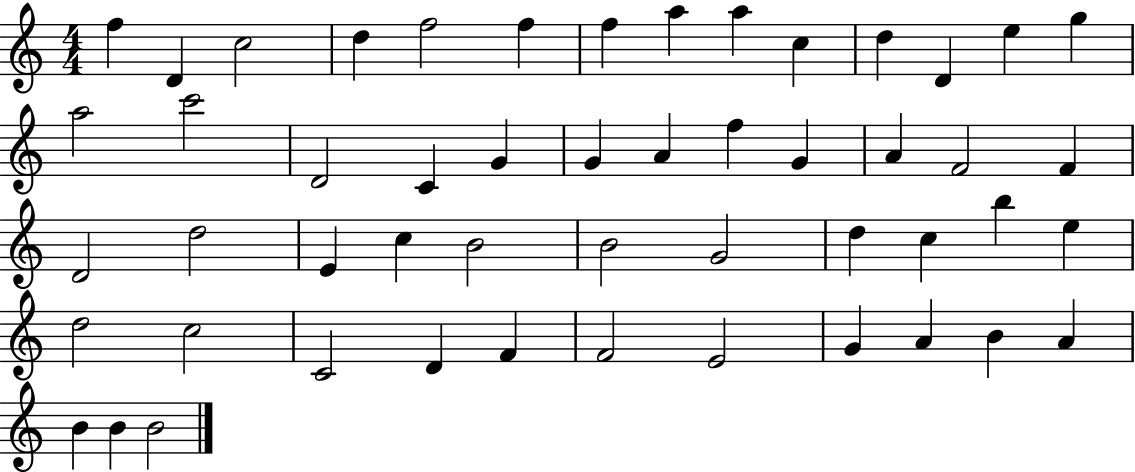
{
  \clef treble
  \numericTimeSignature
  \time 4/4
  \key c \major
  f''4 d'4 c''2 | d''4 f''2 f''4 | f''4 a''4 a''4 c''4 | d''4 d'4 e''4 g''4 | \break a''2 c'''2 | d'2 c'4 g'4 | g'4 a'4 f''4 g'4 | a'4 f'2 f'4 | \break d'2 d''2 | e'4 c''4 b'2 | b'2 g'2 | d''4 c''4 b''4 e''4 | \break d''2 c''2 | c'2 d'4 f'4 | f'2 e'2 | g'4 a'4 b'4 a'4 | \break b'4 b'4 b'2 | \bar "|."
}